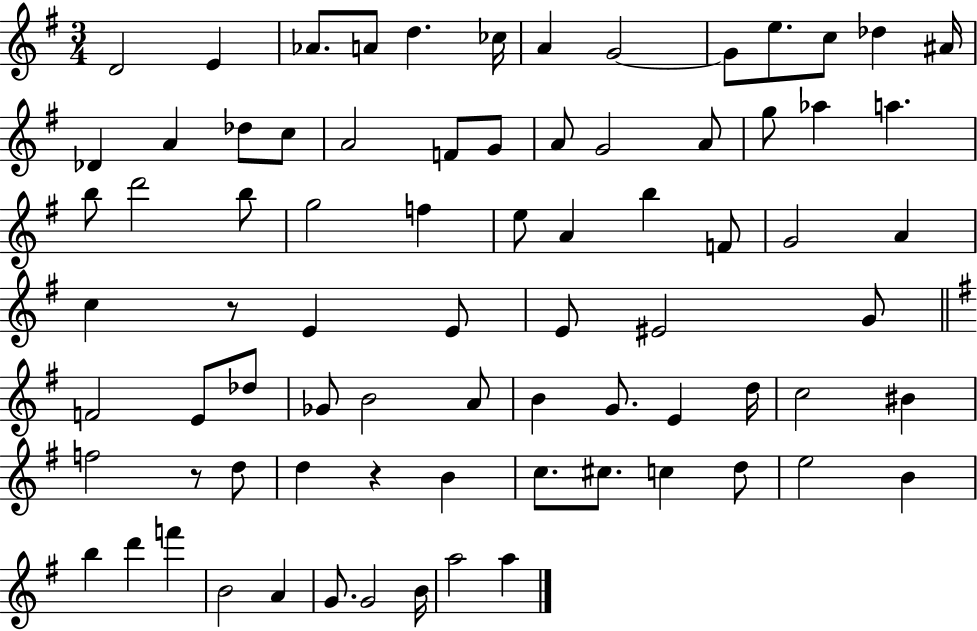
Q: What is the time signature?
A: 3/4